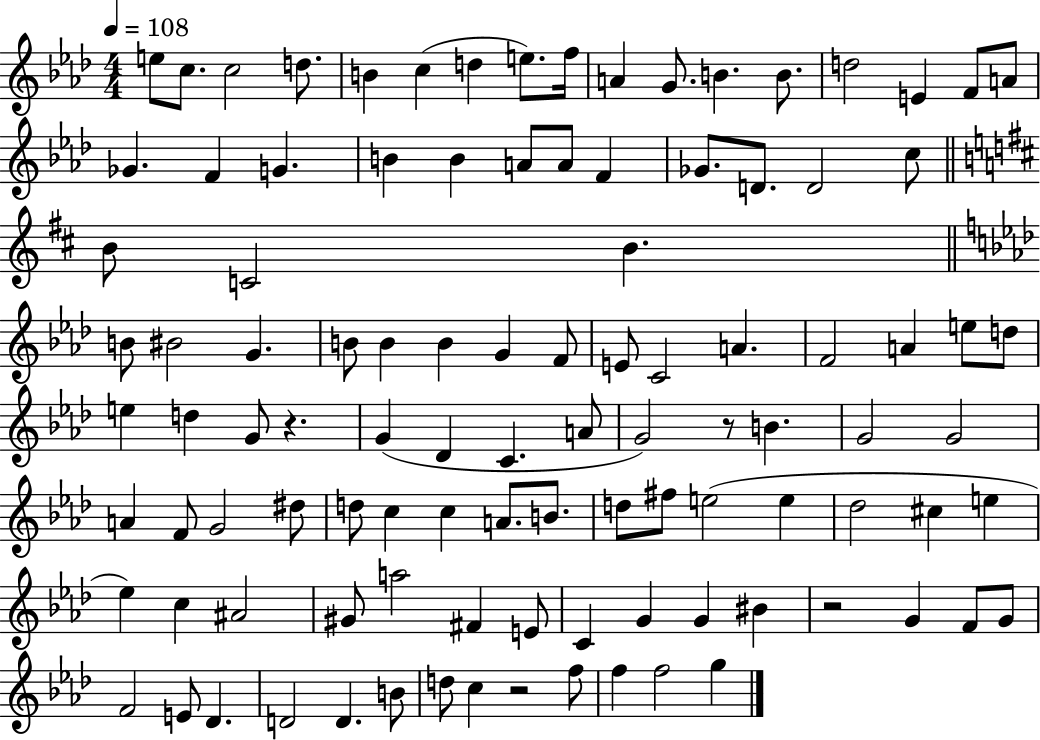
E5/e C5/e. C5/h D5/e. B4/q C5/q D5/q E5/e. F5/s A4/q G4/e. B4/q. B4/e. D5/h E4/q F4/e A4/e Gb4/q. F4/q G4/q. B4/q B4/q A4/e A4/e F4/q Gb4/e. D4/e. D4/h C5/e B4/e C4/h B4/q. B4/e B#4/h G4/q. B4/e B4/q B4/q G4/q F4/e E4/e C4/h A4/q. F4/h A4/q E5/e D5/e E5/q D5/q G4/e R/q. G4/q Db4/q C4/q. A4/e G4/h R/e B4/q. G4/h G4/h A4/q F4/e G4/h D#5/e D5/e C5/q C5/q A4/e. B4/e. D5/e F#5/e E5/h E5/q Db5/h C#5/q E5/q Eb5/q C5/q A#4/h G#4/e A5/h F#4/q E4/e C4/q G4/q G4/q B#4/q R/h G4/q F4/e G4/e F4/h E4/e Db4/q. D4/h D4/q. B4/e D5/e C5/q R/h F5/e F5/q F5/h G5/q